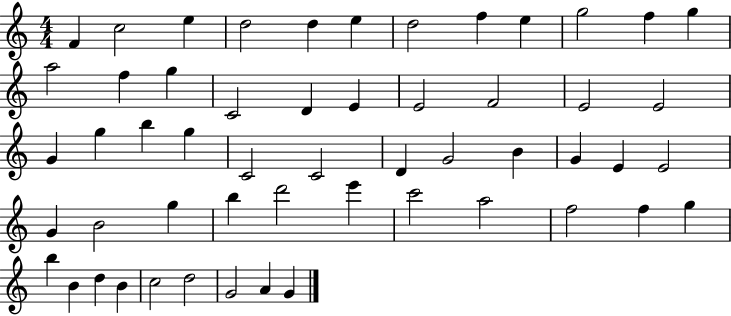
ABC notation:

X:1
T:
M:4/4
L:1/8
K:C
F2 c4 e2 | d4 d2 e2 | d4 f2 e2 | g4 f2 g2 |
a4 f2 g2 | C4 D2 E2 | E4 F4 | E4 E4 |
G2 g2 b2 g2 | C4 C4 | D2 G4 B2 | G2 E2 E4 |
G2 B4 g2 | b2 d'4 e'2 | c'4 a4 | f4 f2 g2 |
b2 B2 d2 B2 | c4 d4 | G4 A2 G2 |]